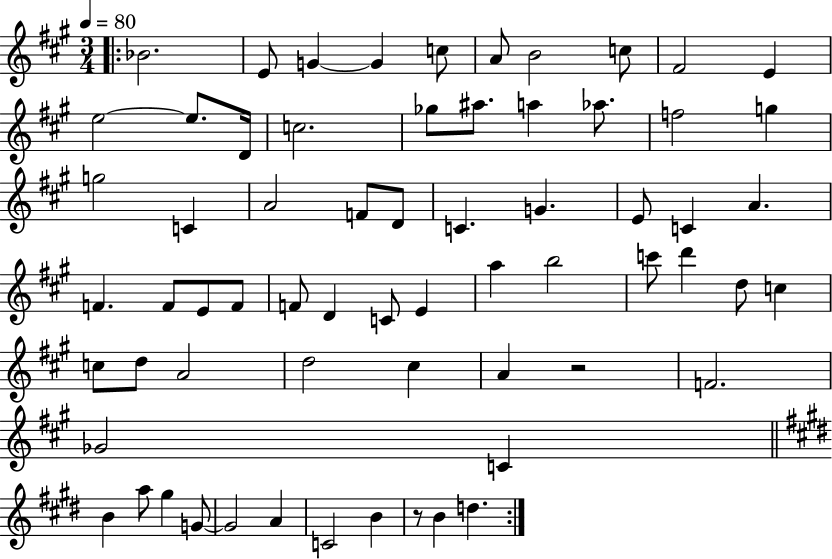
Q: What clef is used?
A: treble